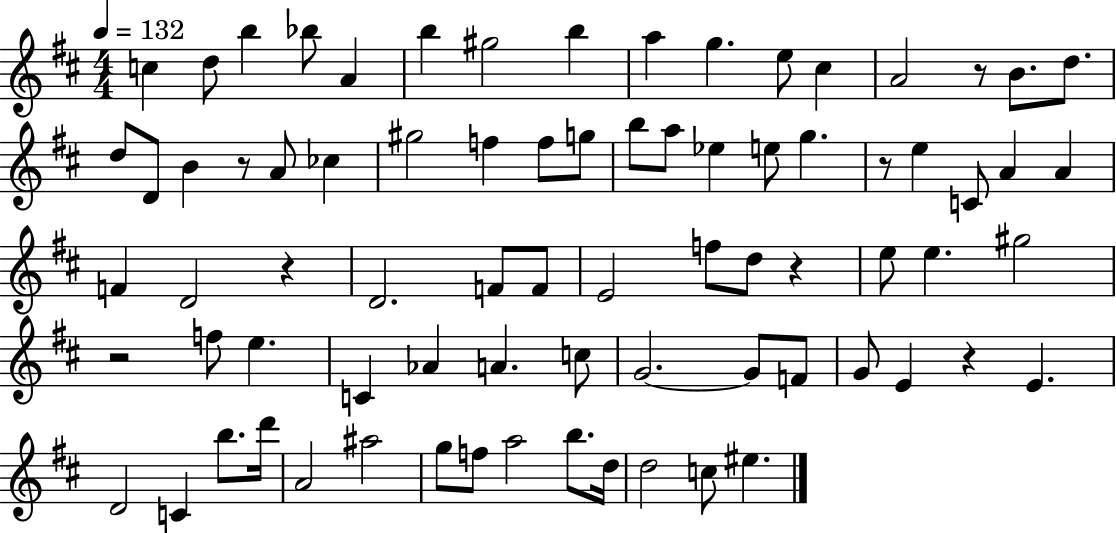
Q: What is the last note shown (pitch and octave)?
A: E#5